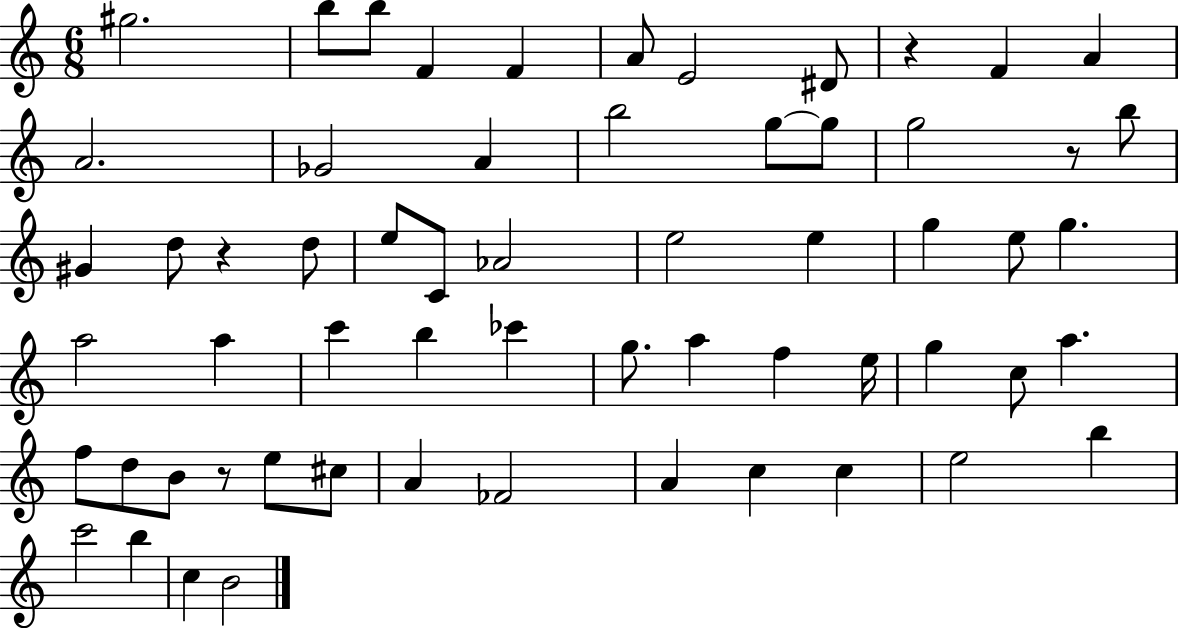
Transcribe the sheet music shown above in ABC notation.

X:1
T:
M:6/8
L:1/8
K:C
^g6 | b b F2 F2 | A E4 ^D | z2 F2 A2 |
A6 | _G4 A2 | b4 g- g | g4 z b |
^G2 d z2 d | e C _A4 | e4 e2 | g2 e g3 |
a4 a2 | c'2 b2 _c'2 | g3/2 a2 f2 e/2 | g2 c a3 |
f d B z e ^c | A2 _F4 | A2 c2 c2 | e4 b2 |
c'4 b2 | c2 B4 |]